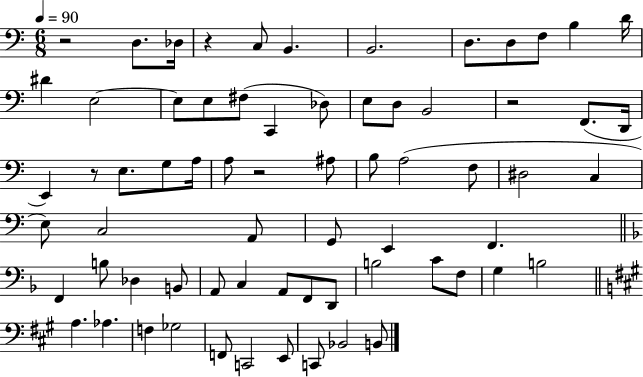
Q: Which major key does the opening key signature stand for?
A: C major